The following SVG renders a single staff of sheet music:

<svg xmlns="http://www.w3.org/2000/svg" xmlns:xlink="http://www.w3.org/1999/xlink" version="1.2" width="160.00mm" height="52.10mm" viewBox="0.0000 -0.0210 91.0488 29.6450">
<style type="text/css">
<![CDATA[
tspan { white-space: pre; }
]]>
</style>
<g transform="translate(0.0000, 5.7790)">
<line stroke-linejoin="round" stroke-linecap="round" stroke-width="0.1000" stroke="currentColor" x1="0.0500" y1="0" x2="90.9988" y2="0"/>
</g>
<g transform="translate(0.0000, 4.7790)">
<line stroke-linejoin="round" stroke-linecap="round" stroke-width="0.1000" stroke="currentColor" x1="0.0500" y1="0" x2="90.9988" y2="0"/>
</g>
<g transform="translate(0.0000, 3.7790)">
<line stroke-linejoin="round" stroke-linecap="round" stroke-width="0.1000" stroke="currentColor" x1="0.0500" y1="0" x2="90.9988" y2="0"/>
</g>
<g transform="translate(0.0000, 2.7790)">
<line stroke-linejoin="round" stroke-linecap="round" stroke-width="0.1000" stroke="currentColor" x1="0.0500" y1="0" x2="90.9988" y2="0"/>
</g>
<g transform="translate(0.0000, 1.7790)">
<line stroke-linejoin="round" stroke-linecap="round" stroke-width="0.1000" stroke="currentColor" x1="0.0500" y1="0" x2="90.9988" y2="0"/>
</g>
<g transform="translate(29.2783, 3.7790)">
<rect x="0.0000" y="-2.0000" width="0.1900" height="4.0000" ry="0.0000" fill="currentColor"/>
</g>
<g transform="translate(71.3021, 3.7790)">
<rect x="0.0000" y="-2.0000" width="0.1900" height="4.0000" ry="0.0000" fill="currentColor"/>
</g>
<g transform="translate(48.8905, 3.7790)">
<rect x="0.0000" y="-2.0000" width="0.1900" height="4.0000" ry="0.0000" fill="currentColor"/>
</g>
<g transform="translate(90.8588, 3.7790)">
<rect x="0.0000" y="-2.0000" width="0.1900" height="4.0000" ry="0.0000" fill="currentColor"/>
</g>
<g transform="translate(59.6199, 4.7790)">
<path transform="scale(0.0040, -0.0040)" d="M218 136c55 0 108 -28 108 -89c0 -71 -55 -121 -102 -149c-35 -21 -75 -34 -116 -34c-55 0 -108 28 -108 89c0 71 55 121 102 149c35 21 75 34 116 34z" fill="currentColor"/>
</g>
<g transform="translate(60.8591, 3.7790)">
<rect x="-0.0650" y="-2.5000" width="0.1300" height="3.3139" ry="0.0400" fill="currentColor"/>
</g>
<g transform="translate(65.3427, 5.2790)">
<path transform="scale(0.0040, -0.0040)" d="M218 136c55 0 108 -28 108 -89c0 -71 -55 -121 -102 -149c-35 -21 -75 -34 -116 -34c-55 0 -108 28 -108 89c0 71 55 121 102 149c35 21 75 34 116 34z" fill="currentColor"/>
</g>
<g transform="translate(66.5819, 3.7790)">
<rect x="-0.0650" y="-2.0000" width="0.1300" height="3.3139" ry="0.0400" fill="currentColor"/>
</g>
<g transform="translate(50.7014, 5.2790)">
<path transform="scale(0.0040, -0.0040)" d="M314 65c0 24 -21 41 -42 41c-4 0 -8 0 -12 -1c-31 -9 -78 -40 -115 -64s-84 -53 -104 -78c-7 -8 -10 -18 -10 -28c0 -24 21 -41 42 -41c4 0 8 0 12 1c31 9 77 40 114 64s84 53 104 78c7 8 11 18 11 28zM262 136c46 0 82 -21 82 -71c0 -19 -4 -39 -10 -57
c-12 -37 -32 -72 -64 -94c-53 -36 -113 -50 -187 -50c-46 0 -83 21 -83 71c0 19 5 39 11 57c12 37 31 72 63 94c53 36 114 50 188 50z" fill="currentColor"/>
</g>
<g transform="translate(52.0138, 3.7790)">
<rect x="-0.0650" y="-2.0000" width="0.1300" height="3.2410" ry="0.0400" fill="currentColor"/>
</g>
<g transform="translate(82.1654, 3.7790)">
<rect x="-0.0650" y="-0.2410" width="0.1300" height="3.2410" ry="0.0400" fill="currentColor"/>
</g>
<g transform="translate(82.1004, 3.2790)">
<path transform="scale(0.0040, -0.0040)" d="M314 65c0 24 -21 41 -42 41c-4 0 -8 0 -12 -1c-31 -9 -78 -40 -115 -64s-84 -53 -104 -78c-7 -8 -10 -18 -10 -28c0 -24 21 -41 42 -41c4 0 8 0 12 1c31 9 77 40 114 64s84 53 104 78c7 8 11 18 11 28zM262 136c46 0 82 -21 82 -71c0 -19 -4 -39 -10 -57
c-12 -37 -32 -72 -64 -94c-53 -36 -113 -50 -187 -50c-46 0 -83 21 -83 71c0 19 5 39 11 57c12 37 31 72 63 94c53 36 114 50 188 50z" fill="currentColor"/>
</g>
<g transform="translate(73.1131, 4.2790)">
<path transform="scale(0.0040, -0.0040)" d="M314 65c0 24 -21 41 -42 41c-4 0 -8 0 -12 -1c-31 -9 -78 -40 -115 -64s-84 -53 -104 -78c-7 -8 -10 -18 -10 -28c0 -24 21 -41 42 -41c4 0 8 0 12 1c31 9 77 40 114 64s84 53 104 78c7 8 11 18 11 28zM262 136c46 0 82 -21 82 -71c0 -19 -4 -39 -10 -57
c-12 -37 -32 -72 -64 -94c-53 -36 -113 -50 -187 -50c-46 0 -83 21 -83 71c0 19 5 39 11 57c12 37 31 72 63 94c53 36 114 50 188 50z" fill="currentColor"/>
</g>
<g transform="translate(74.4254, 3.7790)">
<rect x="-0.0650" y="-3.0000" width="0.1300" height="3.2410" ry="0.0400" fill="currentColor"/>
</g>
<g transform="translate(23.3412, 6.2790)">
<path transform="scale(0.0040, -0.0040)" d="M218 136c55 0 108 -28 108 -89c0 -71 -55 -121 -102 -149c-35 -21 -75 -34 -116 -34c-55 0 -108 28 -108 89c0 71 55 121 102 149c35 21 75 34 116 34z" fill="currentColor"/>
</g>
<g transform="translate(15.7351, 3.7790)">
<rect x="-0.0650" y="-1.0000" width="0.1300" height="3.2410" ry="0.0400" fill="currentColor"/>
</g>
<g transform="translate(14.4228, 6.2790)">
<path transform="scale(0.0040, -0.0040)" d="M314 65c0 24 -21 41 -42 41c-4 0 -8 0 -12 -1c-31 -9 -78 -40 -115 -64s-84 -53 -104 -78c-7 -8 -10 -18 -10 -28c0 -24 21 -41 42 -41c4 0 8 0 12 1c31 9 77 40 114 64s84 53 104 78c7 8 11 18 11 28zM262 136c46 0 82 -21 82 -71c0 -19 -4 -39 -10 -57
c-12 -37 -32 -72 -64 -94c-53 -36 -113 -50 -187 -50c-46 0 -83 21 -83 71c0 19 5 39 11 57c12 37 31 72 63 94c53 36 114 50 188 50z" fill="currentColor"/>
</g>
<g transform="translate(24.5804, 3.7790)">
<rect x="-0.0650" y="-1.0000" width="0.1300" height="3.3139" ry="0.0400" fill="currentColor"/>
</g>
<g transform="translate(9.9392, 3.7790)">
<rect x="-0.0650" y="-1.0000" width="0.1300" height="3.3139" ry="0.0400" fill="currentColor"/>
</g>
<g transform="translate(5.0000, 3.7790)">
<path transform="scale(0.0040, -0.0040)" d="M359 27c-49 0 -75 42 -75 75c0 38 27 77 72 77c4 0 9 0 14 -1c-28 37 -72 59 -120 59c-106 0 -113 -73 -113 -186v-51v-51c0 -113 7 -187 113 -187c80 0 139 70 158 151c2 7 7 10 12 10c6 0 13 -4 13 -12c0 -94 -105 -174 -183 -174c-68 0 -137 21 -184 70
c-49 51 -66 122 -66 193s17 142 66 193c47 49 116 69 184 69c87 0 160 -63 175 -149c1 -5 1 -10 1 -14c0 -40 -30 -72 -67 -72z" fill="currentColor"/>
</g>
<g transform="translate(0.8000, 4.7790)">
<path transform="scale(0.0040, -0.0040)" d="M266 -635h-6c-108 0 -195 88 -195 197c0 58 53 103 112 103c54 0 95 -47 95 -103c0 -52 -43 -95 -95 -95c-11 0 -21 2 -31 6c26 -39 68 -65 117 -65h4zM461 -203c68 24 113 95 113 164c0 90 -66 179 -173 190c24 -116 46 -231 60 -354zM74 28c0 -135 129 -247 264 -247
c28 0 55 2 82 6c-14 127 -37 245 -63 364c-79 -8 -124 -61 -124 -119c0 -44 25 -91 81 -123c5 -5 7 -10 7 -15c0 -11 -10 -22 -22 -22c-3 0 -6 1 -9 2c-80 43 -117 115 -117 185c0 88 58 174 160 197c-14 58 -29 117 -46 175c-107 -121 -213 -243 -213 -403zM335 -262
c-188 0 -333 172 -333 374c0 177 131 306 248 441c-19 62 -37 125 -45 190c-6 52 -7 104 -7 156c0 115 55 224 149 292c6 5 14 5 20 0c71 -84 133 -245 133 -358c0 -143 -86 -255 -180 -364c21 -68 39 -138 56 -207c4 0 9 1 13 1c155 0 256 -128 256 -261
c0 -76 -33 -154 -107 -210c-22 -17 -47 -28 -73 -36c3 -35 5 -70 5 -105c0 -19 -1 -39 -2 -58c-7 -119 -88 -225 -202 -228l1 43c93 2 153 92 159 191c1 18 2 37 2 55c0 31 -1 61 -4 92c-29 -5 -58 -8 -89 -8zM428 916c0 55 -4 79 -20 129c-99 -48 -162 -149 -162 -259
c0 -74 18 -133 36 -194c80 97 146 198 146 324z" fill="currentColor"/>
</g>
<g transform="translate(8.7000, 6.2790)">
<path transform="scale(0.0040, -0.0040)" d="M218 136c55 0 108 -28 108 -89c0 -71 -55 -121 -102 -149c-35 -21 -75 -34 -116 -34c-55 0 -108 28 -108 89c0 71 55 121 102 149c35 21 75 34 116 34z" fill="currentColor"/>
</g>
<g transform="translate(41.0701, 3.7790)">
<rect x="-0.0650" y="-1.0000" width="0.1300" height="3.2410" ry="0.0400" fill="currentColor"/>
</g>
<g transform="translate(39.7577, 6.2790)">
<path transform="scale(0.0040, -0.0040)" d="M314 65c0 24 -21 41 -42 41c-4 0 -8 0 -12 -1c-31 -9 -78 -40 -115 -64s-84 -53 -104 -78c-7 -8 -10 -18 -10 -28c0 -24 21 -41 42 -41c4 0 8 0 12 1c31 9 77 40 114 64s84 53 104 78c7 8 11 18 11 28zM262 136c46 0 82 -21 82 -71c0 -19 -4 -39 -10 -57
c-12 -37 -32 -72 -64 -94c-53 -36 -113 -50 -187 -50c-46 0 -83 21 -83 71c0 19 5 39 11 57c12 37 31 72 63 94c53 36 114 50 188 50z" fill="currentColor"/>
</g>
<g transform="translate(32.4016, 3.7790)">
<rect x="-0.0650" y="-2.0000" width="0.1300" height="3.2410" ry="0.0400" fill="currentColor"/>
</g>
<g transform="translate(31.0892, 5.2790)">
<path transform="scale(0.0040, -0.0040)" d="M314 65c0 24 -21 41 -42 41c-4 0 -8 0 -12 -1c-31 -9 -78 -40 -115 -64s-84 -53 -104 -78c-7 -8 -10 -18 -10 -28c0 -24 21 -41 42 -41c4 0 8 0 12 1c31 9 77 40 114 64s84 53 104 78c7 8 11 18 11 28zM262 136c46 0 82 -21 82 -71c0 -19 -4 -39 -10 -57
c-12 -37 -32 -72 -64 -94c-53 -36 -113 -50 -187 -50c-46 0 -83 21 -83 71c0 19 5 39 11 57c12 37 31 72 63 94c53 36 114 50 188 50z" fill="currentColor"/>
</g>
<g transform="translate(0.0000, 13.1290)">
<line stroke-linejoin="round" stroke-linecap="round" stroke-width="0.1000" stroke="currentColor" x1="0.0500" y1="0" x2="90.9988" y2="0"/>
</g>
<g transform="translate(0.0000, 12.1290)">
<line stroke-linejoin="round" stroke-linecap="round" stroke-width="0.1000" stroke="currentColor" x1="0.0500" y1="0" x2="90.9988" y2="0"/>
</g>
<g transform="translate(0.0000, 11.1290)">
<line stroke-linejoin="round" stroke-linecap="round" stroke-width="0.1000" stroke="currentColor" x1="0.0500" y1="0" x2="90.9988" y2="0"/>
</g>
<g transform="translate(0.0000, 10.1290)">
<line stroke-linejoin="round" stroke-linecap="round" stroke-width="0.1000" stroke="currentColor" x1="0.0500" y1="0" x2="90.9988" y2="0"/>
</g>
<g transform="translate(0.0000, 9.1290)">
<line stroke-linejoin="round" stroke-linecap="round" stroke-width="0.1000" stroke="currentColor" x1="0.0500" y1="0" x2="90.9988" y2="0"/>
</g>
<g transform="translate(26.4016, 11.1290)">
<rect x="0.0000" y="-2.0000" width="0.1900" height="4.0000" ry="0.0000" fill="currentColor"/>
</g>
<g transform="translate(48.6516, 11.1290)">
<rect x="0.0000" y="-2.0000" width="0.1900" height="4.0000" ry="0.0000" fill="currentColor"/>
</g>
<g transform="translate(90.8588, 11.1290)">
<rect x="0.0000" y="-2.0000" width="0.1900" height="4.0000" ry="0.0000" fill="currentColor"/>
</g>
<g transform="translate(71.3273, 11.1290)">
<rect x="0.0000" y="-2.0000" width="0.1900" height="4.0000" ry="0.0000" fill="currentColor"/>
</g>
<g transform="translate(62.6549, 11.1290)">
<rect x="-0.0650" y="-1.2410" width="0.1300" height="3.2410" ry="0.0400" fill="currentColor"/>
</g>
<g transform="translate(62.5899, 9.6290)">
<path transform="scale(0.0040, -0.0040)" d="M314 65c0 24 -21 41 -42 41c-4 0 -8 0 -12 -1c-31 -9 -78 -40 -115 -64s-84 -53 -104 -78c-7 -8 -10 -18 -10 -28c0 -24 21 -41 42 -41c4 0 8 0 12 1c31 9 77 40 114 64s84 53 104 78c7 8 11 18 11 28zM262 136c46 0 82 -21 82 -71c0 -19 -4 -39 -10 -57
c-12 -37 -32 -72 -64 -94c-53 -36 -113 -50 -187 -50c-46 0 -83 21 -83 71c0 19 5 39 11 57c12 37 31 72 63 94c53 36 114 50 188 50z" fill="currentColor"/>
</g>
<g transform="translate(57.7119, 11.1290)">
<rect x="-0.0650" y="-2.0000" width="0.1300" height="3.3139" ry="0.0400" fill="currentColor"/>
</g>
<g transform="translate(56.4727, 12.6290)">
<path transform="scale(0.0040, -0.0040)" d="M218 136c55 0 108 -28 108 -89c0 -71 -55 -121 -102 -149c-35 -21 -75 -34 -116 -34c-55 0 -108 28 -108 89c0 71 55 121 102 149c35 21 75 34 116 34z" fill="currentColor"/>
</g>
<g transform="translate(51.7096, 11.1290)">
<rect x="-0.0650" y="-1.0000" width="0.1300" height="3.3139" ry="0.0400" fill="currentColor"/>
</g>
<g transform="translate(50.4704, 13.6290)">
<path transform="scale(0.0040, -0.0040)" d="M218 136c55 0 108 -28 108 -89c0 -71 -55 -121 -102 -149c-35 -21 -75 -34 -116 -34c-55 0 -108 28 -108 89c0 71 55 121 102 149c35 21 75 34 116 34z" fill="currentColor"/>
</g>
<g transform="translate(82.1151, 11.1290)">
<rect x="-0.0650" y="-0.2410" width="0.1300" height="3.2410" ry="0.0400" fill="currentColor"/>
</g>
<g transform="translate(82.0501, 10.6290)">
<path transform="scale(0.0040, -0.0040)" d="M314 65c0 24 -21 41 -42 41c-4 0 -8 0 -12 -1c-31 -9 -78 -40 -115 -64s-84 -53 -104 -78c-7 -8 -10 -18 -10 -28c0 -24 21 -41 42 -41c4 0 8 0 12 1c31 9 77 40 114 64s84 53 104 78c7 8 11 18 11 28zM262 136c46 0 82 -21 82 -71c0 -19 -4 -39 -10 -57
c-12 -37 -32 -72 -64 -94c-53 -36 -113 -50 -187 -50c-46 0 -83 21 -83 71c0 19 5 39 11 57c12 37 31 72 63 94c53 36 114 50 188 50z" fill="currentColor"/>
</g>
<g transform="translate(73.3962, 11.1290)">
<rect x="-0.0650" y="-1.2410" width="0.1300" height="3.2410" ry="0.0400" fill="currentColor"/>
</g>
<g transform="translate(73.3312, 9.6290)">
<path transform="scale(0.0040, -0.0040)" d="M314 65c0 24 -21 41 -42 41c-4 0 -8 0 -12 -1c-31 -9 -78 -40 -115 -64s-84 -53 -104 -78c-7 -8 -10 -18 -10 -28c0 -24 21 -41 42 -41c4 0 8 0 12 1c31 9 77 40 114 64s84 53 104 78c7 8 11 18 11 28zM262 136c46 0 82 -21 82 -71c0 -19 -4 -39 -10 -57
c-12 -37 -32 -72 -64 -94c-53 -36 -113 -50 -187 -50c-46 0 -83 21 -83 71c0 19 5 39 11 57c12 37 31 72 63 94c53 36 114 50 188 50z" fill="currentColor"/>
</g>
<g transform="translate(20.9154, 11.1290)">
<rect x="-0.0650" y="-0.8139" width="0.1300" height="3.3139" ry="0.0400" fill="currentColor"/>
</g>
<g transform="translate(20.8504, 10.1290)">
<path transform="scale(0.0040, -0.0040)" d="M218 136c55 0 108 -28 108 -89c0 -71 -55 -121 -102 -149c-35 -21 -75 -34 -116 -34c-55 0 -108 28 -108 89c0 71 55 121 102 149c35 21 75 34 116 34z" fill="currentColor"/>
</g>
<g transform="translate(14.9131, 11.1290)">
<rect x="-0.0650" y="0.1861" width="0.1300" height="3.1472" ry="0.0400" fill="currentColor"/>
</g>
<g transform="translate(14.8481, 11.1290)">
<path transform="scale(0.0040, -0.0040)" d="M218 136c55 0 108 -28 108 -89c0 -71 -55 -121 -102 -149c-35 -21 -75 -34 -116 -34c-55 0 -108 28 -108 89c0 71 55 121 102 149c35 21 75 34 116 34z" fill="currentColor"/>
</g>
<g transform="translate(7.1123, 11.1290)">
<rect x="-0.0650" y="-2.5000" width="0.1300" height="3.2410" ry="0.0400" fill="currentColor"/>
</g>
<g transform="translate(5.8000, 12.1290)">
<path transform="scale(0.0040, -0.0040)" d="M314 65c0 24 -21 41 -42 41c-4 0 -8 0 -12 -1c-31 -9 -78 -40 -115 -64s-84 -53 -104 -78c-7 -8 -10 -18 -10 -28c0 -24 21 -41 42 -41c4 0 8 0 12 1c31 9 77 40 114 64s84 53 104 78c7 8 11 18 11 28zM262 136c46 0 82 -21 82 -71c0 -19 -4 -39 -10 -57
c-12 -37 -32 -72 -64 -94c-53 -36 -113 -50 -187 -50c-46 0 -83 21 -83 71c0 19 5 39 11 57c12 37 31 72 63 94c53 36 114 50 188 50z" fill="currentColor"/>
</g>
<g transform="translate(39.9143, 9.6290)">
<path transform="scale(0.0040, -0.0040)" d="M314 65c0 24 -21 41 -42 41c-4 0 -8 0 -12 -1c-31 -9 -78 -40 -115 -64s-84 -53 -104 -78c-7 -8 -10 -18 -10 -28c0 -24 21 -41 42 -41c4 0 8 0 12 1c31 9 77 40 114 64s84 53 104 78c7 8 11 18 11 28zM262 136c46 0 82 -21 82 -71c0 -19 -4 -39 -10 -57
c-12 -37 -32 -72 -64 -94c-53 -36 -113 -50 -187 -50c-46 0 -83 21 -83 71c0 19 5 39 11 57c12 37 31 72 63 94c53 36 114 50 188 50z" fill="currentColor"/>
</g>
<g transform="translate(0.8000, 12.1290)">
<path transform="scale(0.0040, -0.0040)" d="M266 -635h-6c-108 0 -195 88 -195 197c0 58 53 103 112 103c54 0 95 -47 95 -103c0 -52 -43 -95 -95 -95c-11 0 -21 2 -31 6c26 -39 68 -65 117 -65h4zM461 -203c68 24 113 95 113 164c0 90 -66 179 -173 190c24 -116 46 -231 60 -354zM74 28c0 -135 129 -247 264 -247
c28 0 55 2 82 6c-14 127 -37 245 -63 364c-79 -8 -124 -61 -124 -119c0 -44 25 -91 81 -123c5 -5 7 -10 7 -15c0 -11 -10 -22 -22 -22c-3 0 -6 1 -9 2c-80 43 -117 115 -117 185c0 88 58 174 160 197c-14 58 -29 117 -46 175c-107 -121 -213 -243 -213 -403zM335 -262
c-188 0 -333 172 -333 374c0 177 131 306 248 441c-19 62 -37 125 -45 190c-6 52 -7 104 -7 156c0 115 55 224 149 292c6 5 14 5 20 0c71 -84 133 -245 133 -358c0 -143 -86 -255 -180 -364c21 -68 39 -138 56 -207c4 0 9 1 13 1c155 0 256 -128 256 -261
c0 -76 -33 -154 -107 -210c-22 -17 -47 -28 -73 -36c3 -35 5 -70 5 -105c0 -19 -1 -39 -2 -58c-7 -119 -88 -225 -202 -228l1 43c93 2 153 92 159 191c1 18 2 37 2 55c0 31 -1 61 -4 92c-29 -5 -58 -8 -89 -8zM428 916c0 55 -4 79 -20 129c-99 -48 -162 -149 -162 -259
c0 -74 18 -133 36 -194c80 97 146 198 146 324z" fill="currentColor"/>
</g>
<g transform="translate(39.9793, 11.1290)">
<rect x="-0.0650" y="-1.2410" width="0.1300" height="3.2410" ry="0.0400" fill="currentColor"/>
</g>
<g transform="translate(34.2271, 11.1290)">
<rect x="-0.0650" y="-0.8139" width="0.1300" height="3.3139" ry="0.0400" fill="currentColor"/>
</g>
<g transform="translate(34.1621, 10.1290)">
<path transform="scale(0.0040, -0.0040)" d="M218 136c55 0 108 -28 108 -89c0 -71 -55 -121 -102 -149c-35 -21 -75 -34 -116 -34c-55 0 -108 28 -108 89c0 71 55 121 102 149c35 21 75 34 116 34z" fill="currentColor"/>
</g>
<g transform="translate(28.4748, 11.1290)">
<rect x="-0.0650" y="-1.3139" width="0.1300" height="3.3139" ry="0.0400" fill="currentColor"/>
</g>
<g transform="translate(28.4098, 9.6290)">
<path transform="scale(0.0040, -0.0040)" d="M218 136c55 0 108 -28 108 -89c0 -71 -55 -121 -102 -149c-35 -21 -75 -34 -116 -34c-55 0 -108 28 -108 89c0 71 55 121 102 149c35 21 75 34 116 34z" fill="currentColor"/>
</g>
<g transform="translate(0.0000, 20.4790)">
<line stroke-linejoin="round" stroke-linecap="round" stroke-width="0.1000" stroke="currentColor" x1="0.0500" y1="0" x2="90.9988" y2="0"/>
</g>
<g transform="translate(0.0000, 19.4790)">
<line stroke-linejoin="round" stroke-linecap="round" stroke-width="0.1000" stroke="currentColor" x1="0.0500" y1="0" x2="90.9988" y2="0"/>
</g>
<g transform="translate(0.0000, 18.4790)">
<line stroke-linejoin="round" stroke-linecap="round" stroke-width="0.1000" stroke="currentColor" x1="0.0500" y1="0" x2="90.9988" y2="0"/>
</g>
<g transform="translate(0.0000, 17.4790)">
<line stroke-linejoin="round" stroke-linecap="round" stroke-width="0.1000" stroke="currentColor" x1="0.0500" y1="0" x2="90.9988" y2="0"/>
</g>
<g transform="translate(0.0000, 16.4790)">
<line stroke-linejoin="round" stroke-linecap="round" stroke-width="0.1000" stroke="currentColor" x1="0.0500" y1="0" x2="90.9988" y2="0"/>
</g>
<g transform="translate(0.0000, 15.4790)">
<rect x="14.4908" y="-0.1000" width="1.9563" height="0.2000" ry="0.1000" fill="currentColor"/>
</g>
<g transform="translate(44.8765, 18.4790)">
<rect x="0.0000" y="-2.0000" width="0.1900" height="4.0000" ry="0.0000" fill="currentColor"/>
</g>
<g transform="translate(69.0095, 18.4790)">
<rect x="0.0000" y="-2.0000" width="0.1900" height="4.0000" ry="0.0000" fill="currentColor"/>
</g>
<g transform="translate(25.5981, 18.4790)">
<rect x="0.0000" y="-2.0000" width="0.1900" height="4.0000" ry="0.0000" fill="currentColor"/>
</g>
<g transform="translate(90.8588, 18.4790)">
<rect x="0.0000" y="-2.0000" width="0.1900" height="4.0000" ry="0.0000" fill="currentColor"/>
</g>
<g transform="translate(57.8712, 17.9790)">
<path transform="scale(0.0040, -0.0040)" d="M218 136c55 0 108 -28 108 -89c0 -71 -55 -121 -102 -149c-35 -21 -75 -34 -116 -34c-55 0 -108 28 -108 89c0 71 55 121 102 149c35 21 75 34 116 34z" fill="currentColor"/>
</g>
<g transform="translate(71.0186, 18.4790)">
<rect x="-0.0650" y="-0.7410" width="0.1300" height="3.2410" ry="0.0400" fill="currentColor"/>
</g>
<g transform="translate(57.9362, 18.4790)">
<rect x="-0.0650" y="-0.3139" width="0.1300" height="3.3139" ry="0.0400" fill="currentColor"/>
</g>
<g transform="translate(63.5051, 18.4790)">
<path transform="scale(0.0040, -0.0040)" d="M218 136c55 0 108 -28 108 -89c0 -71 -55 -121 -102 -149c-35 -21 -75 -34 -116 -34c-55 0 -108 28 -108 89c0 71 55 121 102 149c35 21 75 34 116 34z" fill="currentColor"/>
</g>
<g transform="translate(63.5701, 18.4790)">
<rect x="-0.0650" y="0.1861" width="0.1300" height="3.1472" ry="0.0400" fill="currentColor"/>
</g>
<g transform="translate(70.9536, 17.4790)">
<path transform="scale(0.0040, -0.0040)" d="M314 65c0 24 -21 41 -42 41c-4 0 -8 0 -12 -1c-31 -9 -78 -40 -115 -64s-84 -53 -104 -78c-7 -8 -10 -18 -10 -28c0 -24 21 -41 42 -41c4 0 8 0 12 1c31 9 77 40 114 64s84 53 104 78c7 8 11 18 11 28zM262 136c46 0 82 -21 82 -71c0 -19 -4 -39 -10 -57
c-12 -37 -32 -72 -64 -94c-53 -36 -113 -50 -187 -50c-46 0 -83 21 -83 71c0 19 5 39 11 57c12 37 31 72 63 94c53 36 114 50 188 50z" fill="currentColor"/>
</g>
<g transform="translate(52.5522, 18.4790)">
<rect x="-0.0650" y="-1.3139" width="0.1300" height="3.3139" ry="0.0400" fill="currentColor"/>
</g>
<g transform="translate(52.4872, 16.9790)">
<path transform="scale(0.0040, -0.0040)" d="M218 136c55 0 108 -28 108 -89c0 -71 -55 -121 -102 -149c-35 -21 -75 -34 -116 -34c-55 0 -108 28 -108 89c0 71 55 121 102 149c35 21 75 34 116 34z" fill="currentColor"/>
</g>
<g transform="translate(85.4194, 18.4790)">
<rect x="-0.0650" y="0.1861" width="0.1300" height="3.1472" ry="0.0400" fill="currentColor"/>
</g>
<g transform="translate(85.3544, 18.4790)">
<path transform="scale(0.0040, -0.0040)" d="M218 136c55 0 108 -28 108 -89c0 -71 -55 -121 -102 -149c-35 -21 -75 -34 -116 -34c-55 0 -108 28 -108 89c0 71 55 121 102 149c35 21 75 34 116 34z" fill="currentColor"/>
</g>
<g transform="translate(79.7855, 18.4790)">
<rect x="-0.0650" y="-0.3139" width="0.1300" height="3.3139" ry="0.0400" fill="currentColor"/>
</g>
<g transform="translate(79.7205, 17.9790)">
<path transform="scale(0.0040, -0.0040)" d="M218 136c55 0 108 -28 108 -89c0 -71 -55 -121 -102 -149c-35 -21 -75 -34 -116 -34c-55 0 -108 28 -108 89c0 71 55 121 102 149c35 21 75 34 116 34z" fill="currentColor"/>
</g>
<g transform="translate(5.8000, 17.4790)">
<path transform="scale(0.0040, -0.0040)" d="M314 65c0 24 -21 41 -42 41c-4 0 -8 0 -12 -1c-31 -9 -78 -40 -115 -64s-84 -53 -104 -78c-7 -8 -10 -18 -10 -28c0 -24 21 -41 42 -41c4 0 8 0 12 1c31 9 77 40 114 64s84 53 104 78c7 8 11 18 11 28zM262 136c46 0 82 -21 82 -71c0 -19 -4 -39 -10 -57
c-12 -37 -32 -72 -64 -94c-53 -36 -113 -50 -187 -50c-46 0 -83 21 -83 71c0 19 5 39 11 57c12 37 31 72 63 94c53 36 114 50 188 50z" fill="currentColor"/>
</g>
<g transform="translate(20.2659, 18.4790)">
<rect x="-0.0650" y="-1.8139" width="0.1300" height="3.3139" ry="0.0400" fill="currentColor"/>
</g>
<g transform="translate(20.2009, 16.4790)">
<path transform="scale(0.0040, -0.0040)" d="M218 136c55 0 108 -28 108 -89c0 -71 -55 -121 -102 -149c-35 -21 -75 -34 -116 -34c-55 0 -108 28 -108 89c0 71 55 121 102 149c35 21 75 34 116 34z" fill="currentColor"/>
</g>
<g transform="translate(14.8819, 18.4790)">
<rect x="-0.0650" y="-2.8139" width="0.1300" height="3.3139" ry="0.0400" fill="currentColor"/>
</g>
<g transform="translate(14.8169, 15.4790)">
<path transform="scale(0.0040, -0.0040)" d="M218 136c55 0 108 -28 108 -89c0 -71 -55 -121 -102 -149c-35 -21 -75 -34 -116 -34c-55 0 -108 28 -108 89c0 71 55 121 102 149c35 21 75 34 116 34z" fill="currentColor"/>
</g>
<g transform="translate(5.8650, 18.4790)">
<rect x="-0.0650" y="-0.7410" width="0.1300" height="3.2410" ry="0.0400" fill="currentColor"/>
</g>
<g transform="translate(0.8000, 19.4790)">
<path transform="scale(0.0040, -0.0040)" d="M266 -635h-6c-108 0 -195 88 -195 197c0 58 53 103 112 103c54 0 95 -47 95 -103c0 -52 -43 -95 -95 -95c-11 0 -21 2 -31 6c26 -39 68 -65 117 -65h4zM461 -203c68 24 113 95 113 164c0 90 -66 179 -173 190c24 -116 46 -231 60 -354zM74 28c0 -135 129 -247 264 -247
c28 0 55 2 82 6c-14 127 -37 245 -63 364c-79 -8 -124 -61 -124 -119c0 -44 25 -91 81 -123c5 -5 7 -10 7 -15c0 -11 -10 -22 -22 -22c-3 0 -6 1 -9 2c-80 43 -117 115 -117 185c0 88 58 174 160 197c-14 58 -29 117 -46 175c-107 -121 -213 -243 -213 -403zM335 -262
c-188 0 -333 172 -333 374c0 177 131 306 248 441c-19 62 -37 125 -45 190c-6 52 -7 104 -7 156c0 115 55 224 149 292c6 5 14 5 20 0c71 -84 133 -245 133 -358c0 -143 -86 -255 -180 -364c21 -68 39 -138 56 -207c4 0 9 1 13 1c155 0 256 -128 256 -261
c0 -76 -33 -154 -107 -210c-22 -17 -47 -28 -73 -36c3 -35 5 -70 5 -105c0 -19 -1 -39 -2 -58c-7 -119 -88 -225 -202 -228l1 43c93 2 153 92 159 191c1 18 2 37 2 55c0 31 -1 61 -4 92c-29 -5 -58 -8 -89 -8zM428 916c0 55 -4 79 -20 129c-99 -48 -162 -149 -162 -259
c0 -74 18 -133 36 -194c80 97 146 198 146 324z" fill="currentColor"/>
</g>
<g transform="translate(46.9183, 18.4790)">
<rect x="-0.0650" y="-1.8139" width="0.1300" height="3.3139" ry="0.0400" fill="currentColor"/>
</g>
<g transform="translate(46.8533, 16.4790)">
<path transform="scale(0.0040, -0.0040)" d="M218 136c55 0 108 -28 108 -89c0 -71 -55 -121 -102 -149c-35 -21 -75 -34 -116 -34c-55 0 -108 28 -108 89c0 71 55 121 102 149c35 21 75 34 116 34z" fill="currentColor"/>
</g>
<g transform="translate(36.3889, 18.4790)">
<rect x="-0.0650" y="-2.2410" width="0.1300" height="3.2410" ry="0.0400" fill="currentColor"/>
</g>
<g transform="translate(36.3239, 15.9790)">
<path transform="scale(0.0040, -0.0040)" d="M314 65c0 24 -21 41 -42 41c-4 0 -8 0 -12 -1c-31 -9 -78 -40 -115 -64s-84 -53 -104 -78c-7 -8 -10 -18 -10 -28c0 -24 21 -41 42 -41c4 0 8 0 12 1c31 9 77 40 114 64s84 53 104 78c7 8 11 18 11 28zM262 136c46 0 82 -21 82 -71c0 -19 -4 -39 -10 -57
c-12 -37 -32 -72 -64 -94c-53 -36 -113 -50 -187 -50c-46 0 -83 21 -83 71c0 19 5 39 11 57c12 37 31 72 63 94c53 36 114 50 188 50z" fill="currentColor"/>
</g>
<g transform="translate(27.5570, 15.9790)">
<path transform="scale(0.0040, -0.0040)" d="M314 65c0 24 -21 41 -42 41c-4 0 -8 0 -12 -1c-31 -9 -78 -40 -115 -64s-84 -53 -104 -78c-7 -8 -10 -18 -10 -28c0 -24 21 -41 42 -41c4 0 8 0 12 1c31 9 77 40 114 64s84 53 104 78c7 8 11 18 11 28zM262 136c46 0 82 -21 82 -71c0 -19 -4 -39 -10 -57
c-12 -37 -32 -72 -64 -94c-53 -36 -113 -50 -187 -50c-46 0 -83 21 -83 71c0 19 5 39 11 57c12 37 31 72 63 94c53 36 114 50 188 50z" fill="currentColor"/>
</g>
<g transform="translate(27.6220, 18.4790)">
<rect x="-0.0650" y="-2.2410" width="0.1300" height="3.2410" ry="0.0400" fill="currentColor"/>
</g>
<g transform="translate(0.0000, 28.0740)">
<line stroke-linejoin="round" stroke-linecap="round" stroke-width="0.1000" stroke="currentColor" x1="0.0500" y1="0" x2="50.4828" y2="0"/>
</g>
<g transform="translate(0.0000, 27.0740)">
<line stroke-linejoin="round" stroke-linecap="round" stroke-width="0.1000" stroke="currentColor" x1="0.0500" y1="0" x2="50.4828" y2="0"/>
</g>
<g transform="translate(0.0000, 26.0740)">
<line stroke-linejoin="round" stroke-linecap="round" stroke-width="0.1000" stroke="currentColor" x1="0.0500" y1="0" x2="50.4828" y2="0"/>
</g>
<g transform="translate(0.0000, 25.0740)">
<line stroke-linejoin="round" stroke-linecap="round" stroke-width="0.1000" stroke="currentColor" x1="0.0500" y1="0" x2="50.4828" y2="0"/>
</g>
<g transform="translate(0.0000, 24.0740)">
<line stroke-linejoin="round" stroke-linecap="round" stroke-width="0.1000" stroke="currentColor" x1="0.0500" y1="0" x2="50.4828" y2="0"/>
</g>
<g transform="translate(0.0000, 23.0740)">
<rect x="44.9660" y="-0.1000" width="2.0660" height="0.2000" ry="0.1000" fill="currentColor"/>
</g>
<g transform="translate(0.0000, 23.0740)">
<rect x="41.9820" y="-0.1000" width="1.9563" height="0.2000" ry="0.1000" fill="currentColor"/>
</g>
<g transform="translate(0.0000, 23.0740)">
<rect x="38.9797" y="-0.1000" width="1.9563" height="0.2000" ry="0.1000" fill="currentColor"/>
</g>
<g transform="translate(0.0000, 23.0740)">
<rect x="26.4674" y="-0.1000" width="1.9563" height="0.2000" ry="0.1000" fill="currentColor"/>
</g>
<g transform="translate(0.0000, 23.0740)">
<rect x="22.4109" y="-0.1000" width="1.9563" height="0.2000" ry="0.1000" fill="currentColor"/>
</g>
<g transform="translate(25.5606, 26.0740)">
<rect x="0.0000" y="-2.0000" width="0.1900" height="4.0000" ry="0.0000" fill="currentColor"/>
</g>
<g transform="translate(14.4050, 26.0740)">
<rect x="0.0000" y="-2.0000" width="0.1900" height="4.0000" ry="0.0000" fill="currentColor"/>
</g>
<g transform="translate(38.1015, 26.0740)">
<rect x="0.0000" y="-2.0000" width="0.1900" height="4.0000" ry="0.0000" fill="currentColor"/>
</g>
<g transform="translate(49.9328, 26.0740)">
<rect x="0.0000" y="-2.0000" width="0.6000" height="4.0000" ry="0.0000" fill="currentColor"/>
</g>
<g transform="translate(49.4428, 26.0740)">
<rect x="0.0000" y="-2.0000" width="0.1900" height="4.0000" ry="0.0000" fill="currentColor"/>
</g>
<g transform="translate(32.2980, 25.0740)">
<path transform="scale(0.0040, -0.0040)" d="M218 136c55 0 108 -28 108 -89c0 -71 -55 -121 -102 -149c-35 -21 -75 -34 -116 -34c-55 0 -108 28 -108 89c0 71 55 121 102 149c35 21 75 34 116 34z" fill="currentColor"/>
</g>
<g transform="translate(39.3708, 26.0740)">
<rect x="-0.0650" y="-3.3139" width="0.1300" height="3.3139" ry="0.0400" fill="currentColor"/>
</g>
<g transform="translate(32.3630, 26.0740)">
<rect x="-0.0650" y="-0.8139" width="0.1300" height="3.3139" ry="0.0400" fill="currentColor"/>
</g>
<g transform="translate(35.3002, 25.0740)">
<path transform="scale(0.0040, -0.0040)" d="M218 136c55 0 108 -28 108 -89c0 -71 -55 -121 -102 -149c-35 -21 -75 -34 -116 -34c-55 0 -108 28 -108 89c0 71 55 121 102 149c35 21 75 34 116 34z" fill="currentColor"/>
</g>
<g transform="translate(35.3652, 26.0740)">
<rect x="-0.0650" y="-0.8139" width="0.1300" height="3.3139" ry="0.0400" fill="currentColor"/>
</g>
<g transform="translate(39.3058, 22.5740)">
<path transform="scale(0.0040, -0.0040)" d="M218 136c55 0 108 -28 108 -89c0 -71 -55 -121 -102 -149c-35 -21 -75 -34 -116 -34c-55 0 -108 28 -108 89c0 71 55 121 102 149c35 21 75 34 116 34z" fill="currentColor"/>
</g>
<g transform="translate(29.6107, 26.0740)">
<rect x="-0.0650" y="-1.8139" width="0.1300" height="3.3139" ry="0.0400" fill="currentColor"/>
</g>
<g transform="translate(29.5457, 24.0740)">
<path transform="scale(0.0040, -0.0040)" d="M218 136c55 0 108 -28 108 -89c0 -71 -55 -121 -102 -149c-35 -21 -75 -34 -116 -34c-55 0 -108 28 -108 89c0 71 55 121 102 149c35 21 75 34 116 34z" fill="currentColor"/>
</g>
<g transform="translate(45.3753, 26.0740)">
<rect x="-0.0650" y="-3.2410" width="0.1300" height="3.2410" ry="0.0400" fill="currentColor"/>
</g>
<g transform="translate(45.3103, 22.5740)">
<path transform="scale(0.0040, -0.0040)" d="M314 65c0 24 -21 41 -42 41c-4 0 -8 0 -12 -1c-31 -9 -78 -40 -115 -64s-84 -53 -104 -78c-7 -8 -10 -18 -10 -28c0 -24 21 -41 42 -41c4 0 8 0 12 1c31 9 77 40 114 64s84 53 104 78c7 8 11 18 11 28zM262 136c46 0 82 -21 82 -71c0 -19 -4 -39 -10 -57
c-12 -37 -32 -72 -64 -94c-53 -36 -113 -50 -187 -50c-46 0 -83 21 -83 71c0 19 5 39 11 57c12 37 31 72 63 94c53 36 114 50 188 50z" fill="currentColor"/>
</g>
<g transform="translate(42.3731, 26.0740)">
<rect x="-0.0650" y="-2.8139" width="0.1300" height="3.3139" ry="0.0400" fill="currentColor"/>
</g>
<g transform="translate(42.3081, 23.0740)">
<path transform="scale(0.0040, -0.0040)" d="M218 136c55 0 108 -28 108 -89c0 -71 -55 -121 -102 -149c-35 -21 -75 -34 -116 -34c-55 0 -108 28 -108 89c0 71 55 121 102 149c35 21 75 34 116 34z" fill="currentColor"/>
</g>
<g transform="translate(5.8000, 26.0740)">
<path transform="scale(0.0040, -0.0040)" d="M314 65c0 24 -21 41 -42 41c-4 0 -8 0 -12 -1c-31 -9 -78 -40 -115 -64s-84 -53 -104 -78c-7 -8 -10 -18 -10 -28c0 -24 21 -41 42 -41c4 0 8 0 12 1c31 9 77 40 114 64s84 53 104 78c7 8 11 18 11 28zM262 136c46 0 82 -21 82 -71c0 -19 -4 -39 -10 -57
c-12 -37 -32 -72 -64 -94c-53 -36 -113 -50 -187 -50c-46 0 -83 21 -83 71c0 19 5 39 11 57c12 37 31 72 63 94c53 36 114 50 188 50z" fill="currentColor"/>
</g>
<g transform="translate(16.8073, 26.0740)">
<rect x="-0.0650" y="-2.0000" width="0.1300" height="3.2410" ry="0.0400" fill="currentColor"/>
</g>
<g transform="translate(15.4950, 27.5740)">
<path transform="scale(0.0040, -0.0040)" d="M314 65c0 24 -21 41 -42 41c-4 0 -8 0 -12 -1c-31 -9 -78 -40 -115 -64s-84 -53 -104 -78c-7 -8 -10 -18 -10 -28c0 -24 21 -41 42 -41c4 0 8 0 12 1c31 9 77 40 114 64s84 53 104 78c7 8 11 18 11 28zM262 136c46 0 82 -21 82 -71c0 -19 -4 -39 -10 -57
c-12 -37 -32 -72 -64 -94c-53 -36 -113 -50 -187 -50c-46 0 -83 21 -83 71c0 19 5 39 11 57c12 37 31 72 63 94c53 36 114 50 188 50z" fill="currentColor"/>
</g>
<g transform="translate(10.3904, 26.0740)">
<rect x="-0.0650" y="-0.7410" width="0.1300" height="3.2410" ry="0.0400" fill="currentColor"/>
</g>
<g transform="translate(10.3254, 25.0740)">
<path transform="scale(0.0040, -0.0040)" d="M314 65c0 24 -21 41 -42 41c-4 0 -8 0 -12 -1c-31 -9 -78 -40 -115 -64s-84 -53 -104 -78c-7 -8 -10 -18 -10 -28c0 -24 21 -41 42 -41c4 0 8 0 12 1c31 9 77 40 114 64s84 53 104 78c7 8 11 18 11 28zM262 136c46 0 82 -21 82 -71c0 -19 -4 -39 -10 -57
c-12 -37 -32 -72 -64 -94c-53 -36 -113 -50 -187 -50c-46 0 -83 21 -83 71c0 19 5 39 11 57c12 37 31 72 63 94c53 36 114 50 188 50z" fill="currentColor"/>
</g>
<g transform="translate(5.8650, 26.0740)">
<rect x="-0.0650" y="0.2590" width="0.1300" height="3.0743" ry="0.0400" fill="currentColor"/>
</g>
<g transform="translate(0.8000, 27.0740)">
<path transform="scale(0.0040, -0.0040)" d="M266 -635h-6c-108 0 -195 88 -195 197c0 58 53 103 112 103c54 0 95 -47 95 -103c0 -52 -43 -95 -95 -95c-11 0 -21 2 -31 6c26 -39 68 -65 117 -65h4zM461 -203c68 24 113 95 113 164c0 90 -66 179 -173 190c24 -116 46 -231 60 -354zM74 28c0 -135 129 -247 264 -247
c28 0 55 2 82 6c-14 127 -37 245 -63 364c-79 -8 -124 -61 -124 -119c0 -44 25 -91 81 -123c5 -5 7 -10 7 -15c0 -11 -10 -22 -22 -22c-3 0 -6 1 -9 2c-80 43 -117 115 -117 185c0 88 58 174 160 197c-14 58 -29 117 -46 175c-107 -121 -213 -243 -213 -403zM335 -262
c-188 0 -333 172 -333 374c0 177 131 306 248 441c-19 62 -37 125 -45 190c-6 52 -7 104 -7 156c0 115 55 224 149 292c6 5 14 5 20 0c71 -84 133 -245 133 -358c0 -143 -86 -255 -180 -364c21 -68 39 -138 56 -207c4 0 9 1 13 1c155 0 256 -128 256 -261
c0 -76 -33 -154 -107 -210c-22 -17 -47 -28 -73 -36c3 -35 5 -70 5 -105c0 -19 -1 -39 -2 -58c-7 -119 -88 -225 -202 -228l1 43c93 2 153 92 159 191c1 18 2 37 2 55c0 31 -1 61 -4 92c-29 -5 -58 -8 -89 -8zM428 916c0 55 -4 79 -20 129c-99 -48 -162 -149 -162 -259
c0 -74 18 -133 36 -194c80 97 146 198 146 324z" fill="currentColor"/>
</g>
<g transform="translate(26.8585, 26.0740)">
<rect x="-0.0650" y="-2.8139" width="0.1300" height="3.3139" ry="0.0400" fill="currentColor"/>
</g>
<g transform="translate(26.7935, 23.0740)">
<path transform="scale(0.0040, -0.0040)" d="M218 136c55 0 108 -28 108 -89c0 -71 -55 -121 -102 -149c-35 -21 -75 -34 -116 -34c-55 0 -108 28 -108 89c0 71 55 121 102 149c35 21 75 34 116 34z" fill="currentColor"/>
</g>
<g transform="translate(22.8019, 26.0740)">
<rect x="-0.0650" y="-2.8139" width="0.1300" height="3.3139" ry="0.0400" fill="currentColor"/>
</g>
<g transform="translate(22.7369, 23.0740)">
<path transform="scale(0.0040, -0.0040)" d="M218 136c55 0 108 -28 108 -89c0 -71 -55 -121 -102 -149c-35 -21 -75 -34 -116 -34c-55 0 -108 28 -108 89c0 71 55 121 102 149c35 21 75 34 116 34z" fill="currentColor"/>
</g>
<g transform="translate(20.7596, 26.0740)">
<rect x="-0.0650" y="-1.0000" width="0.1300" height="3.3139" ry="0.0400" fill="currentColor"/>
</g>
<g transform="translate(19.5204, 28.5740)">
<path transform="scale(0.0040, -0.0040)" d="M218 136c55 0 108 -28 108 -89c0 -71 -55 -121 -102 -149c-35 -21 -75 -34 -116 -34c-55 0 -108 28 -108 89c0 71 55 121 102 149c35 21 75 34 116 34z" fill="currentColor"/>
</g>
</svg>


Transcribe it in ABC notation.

X:1
T:
M:C
L:1/8
K:C
D2 D4 D2 | F4 D4 | F4 G2 F2 | A4 c4 |
G4 B2 d2 | e2 d2 e4 | D2 F2 e4 | e4 c4 |
d4 a2 f2 | g4 g4 | f2 e2 c2 B2 | d4 c2 B2 |
B4 d4 | F4 D2 a2 | a2 f2 d2 d2 | b2 a2 b4 |]